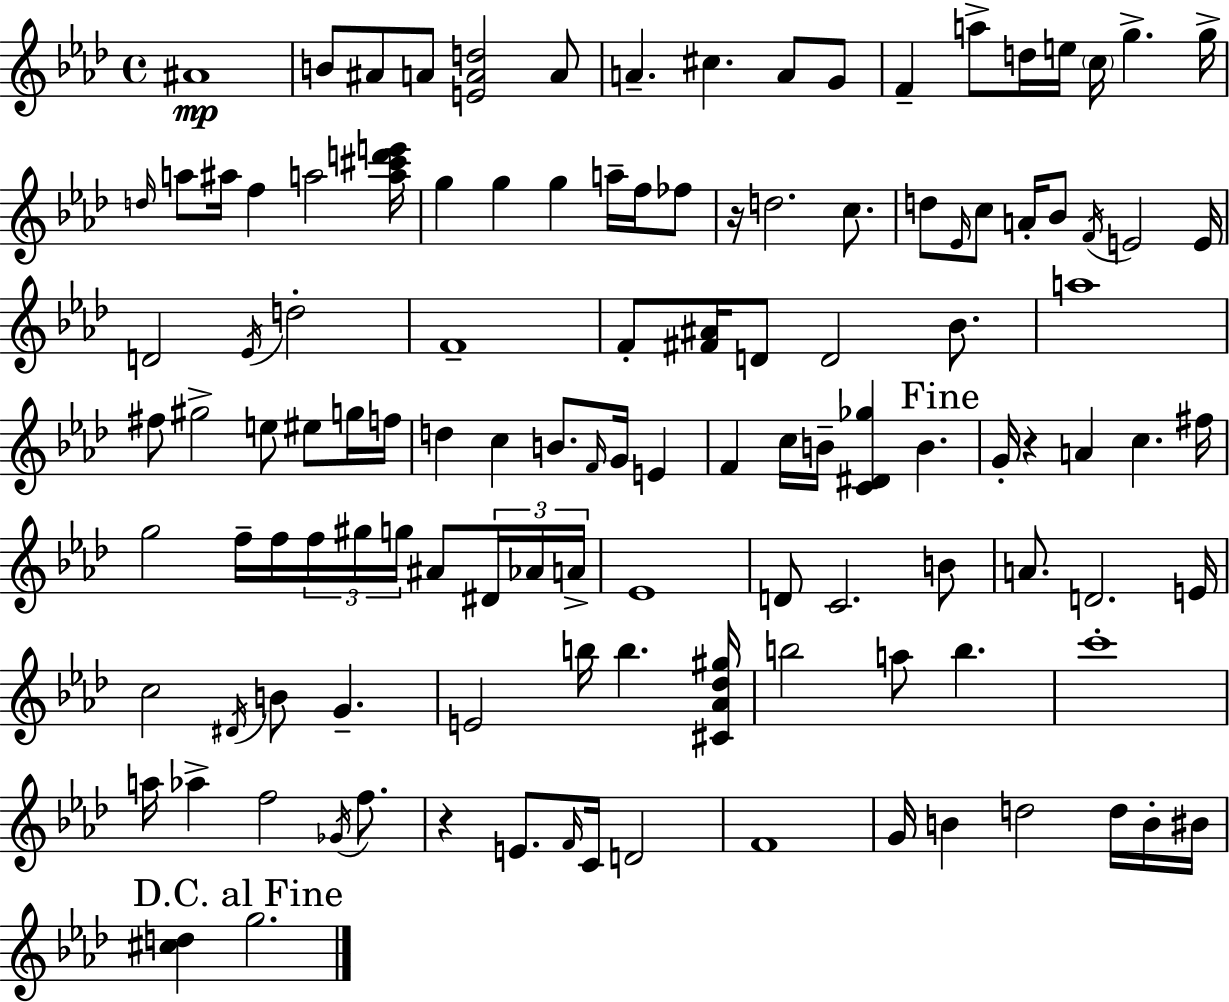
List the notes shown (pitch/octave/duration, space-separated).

A#4/w B4/e A#4/e A4/e [E4,A4,D5]/h A4/e A4/q. C#5/q. A4/e G4/e F4/q A5/e D5/s E5/s C5/s G5/q. G5/s {D5/s} A5/e A#5/s F5/q A5/h [A5,C#6,D6,E6]/s G5/q G5/q G5/q A5/s F5/s Fb5/e R/s D5/h. C5/e. D5/e {Eb4/s} C5/e A4/s Bb4/e {F4/s} E4/h E4/s D4/h {Eb4/s} D5/h F4/w F4/e [F#4,A#4]/s D4/e D4/h Bb4/e. A5/w F#5/e G#5/h E5/e E#5/e G5/s F5/s D5/q C5/q B4/e. {F4/s} G4/s E4/q F4/q C5/s B4/s [C4,D#4,Gb5]/q B4/q. G4/s R/q A4/q C5/q. F#5/s G5/h F5/s F5/s 3(F5/s G#5/s G5/s) A#4/e 3(D#4/s Ab4/s A4/s) Eb4/w D4/e C4/h. B4/e A4/e. D4/h. E4/s C5/h {D#4/s} B4/e G4/q. E4/h B5/s B5/q. [C#4,Ab4,Db5,G#5]/s B5/h A5/e B5/q. C6/w A5/s Ab5/q F5/h {Gb4/s} F5/e. R/q E4/e. {F4/s} C4/s D4/h F4/w G4/s B4/q D5/h D5/s B4/s B#4/s [C#5,D5]/q G5/h.